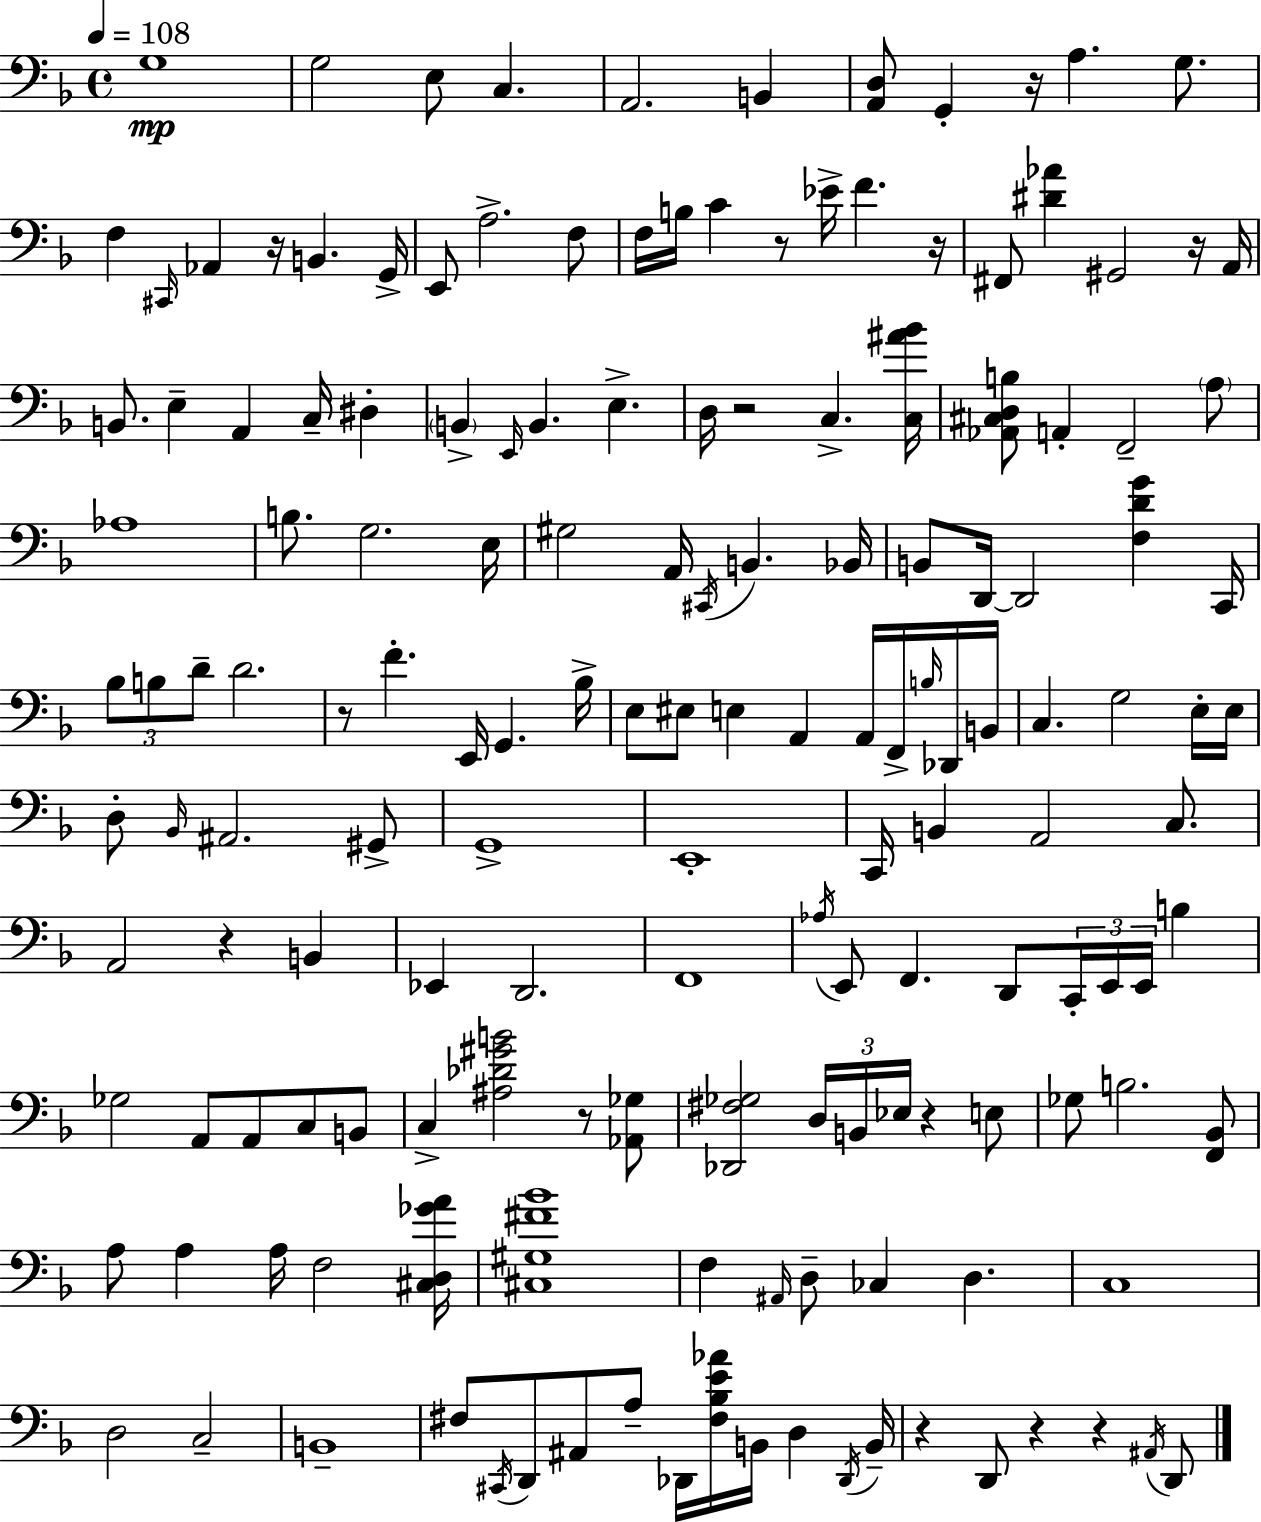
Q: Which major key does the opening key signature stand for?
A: F major